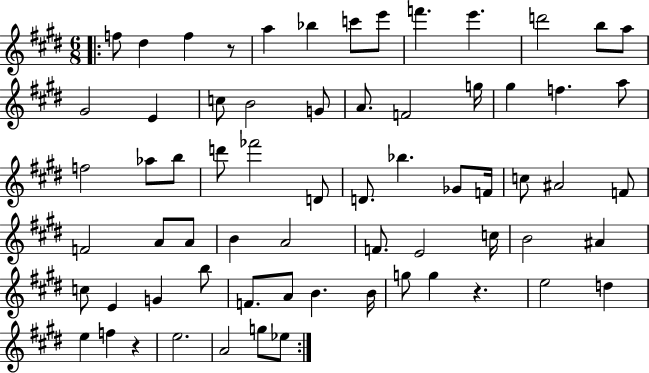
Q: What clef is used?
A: treble